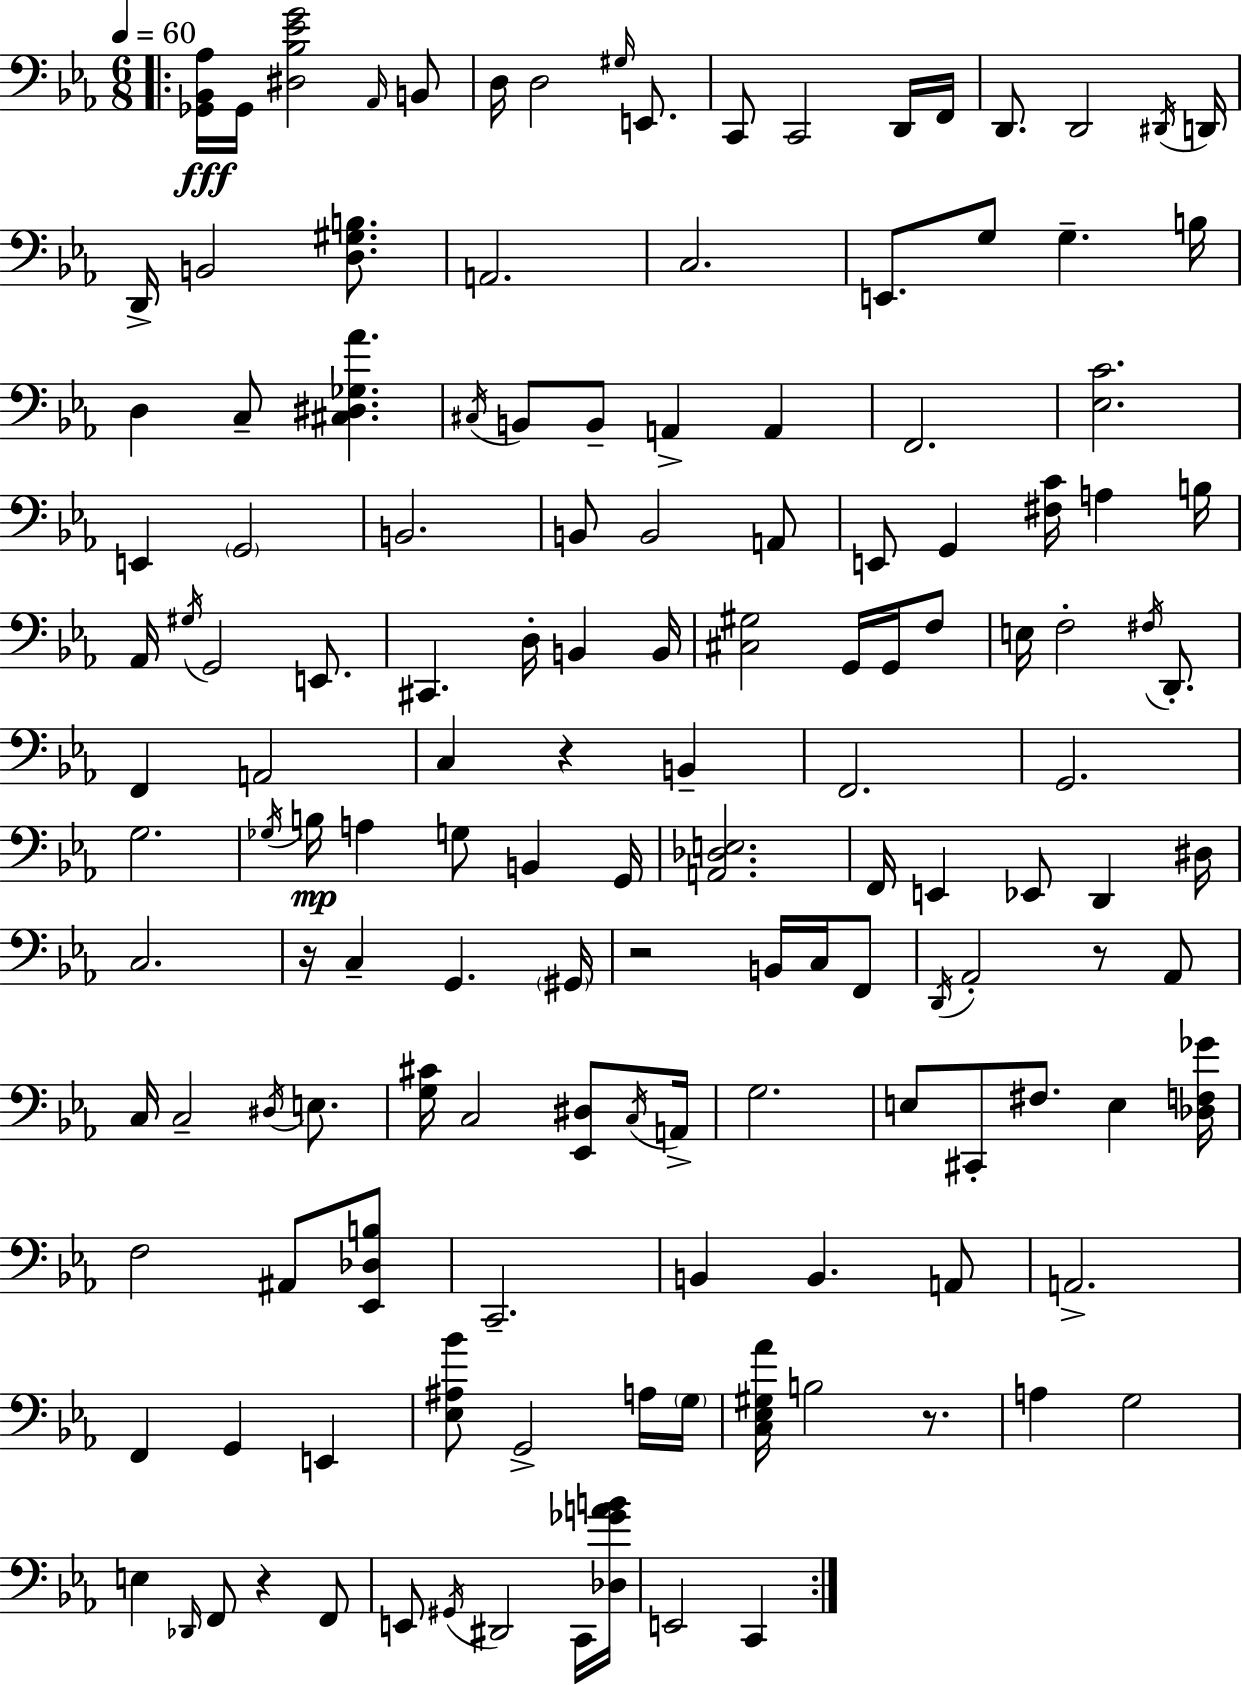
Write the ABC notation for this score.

X:1
T:
M:6/8
L:1/8
Q:1/4=60
K:Eb clef=bass
|: !fff![_G,,B,,A,]/2 _G,,/2 [^D,B,E=G]4 {A,,/2} =B,, | D,/2 D,4 {^G,/2} =E,,3/2 | C,, C,,4 D,,/2 F,,/2 | D,,3/2 D,,4 {/^D,,/2} =D,,/2 |
!accent!D,,/2 =B,,4 [D,^G,=B,]3/2 | =A,,6 | C,6 | =E,,3/2 G, !tenuto!G,3 =B,/2 |
D,2 !tenuto!C, [^C,^D,_G,A]3 | {/^C,/2} =B,, !tenuto!=B,, !accent!=A,,2 =A,,2 | F,,6 | [E,C]6 |
=E,,2 G,,4 | =B,,6 | =B,, =B,,4 =A,, | =E,, G,,2 [^F,C]/2 =A,2 =B,/2 |
A,,/2 {/^G,/2} =G,,4 =E,,3/2 | ^C,,3 .D,/2 =B,,2 =B,,/2 | [^C,^G,]4 =G,,/2 =G,,/2 F, | =E,/2 .F,4 {/^F,/2} .D,,3/2 |
F,,2 =A,,4 | C,2 z2 !tenuto!=B,,2 | F,,6 | G,,6 |
G,6 | {/_G,/2} !mp!=B,/2 =A,2 =G, =B,,2 =G,,/2 | [=A,,_D,=E,]6 | F,,/2 =E,,2 _E,, D,,2 ^D,/2 |
C,6 | z/2 !tenuto!C,2 G,,3 ^G,,/2 | z4 =B,,/2 C,/2 F,, | {/D,,/2} .A,,4 z A,, |
C,/2 !tenuto!C,4 {/^D,/2} =E,3/2 | [G,^C]/2 =C,4 [E,,^D,] {/=C,/2} !accent!=A,,/2 | G,6 | =E, .^C,, ^F,3/2 =E,2 [_D,=F,_G]/2 |
F,4 ^A,, [E,,_D,=B,] | !tenuto!C,,6 | =B,,2 =B,,3 =A,, | !accent!=A,,6 |
F,,2 G,,2 =E,,2 | [E,^A,B] !accent!G,,4 =A,/2 G,/2 | [C,E,^G,A]/2 =B,4 z3/2 | =A,2 G,4 |
=E,2 {_D,,/2} F,, z2 F,, | =E,, {/^G,,/2} ^D,,4 C,,/2 [_D,_G=A=B]/2 | =E,,4 C,,2 :|